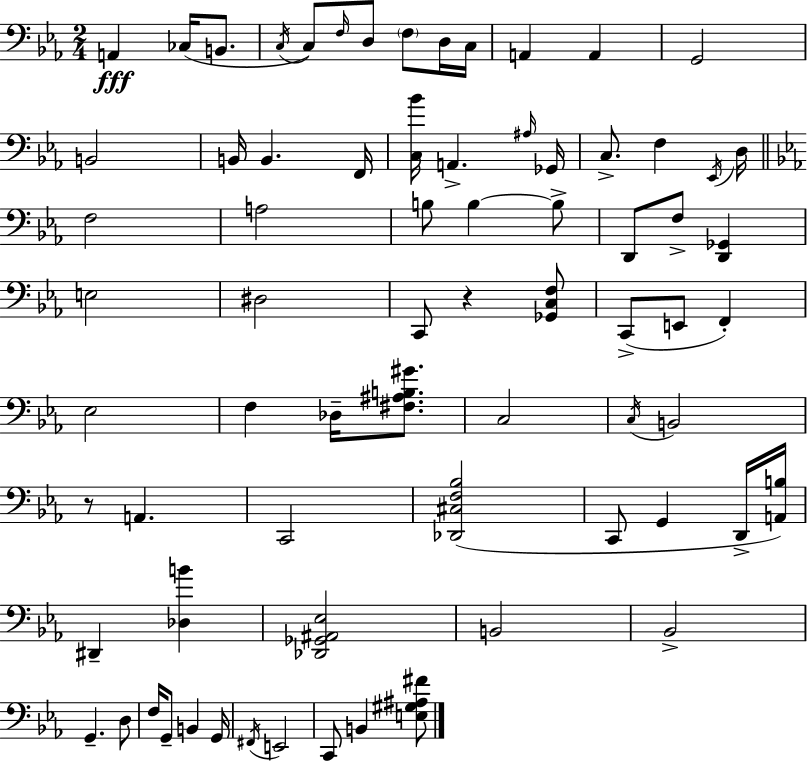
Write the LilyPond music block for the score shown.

{
  \clef bass
  \numericTimeSignature
  \time 2/4
  \key ees \major
  a,4\fff ces16( b,8. | \acciaccatura { c16 }) c8 \grace { f16 } d8 \parenthesize f8 d16 c16 | a,4 a,4 | g,2 | \break b,2 | b,16 b,4. f,16 | <c bes'>16 a,4.-> \grace { ais16 } ges,16 | c8.-> f4 \acciaccatura { ees,16 } d16 | \break \bar "||" \break \key c \minor f2 | a2 | b8 b4~ b8-> | d,8 f8-> <d, ges,>4 | \break e2 | dis2 | c,8 r4 <ges, c f>8 | c,8->( e,8 f,4-.) | \break ees2 | f4 des16-- <fis ais b gis'>8. | c2 | \acciaccatura { c16 } b,2 | \break r8 a,4. | c,2 | <des, cis f bes>2( | c,8 g,4 d,16-> <a, b>16) | \break dis,4-- <des b'>4 | <des, ges, ais, ees>2 | b,2 | bes,2-> | \break g,4.-- d8 | f16 g,8-- b,4 g,16 | \acciaccatura { fis,16 } e,2 | c,8 b,4 <e gis ais fis'>8 | \break \bar "|."
}